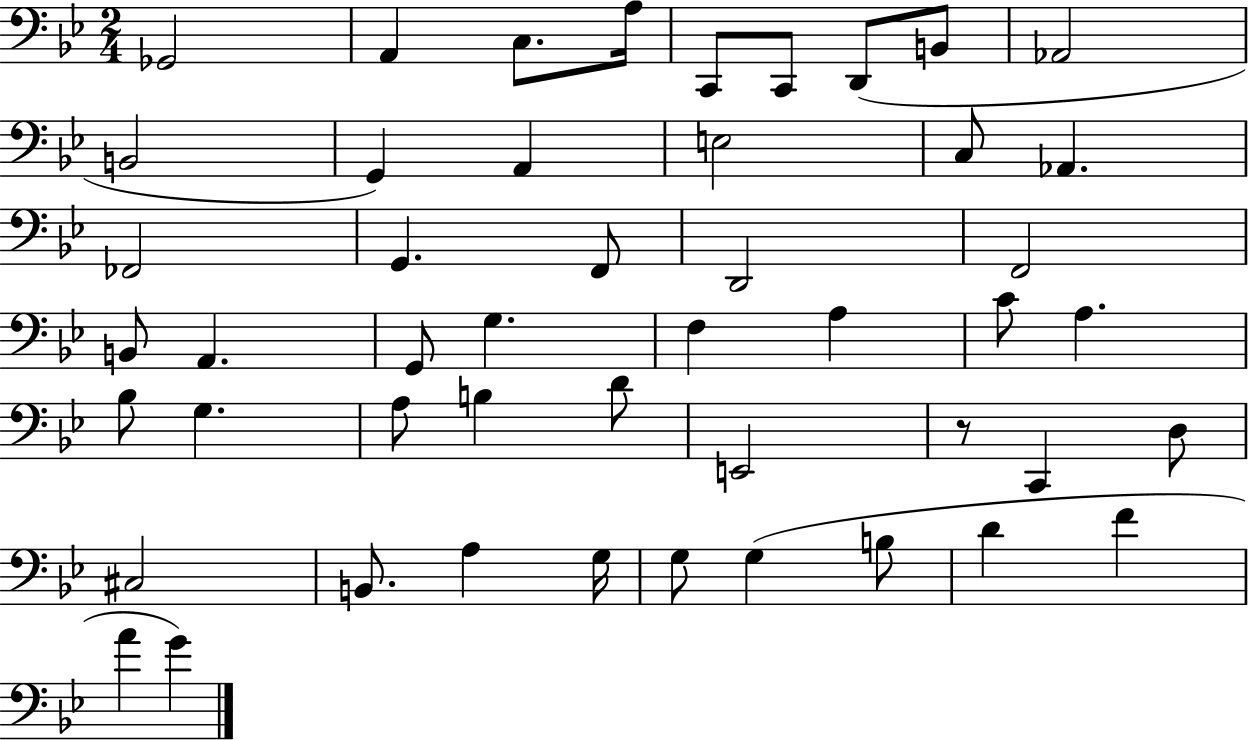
{
  \clef bass
  \numericTimeSignature
  \time 2/4
  \key bes \major
  ges,2 | a,4 c8. a16 | c,8 c,8 d,8( b,8 | aes,2 | \break b,2 | g,4) a,4 | e2 | c8 aes,4. | \break fes,2 | g,4. f,8 | d,2 | f,2 | \break b,8 a,4. | g,8 g4. | f4 a4 | c'8 a4. | \break bes8 g4. | a8 b4 d'8 | e,2 | r8 c,4 d8 | \break cis2 | b,8. a4 g16 | g8 g4( b8 | d'4 f'4 | \break a'4 g'4) | \bar "|."
}